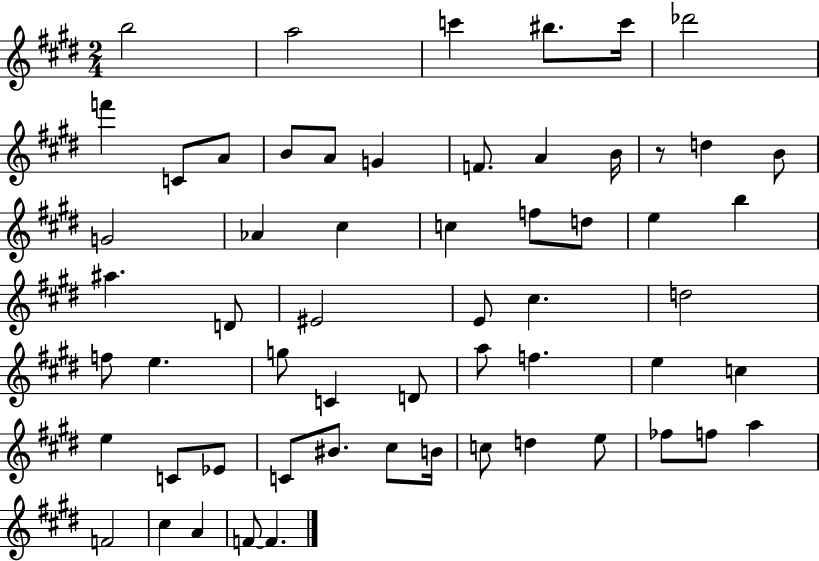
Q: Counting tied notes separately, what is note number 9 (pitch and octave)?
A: A4